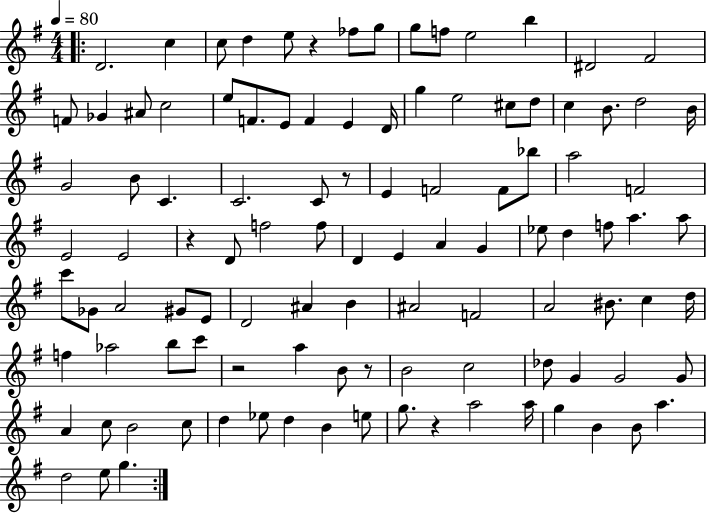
{
  \clef treble
  \numericTimeSignature
  \time 4/4
  \key g \major
  \tempo 4 = 80
  \repeat volta 2 { \bar ".|:" d'2. c''4 | c''8 d''4 e''8 r4 fes''8 g''8 | g''8 f''8 e''2 b''4 | dis'2 fis'2 | \break f'8 ges'4 ais'8 c''2 | e''8 f'8. e'8 f'4 e'4 d'16 | g''4 e''2 cis''8 d''8 | c''4 b'8. d''2 b'16 | \break g'2 b'8 c'4. | c'2. c'8 r8 | e'4 f'2 f'8 bes''8 | a''2 f'2 | \break e'2 e'2 | r4 d'8 f''2 f''8 | d'4 e'4 a'4 g'4 | ees''8 d''4 f''8 a''4. a''8 | \break c'''8 ges'8 a'2 gis'8 e'8 | d'2 ais'4 b'4 | ais'2 f'2 | a'2 bis'8. c''4 d''16 | \break f''4 aes''2 b''8 c'''8 | r2 a''4 b'8 r8 | b'2 c''2 | des''8 g'4 g'2 g'8 | \break a'4 c''8 b'2 c''8 | d''4 ees''8 d''4 b'4 e''8 | g''8. r4 a''2 a''16 | g''4 b'4 b'8 a''4. | \break d''2 e''8 g''4. | }
}